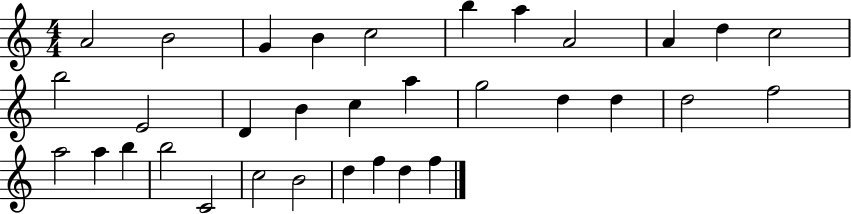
{
  \clef treble
  \numericTimeSignature
  \time 4/4
  \key c \major
  a'2 b'2 | g'4 b'4 c''2 | b''4 a''4 a'2 | a'4 d''4 c''2 | \break b''2 e'2 | d'4 b'4 c''4 a''4 | g''2 d''4 d''4 | d''2 f''2 | \break a''2 a''4 b''4 | b''2 c'2 | c''2 b'2 | d''4 f''4 d''4 f''4 | \break \bar "|."
}